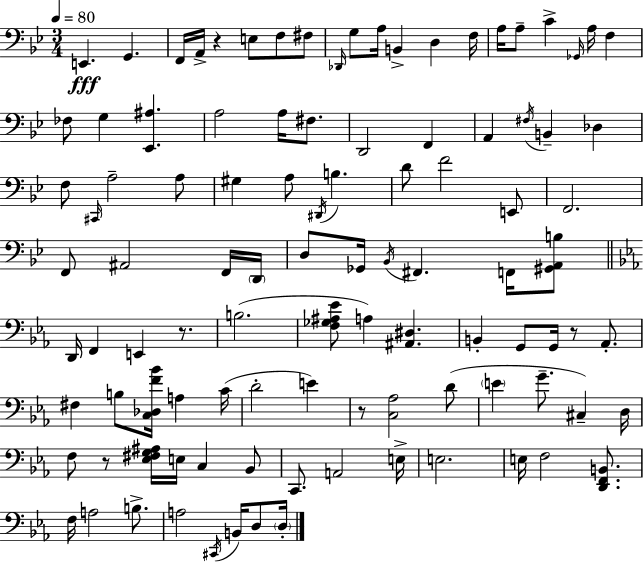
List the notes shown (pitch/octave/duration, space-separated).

E2/q. G2/q. F2/s A2/s R/q E3/e F3/e F#3/e {Db2/s} G3/e A3/s B2/q D3/q F3/s A3/s A3/e C4/q {Gb2/s} A3/s F3/q Fb3/e G3/q [Eb2,A#3]/q. A3/h A3/s F#3/e. D2/h F2/q A2/q {F#3/s} B2/q Db3/q F3/e {C#2/s} A3/h A3/e G#3/q A3/e {D#2/s} B3/q. D4/e F4/h E2/e F2/h. F2/e A#2/h F2/s D2/s D3/e Gb2/s {Bb2/s} F#2/q. F2/s [G#2,A2,B3]/e D2/s F2/q E2/q R/e. B3/h. [F3,Gb3,A#3,Eb4]/e A3/q [A#2,D#3]/q. B2/q G2/e G2/s R/e Ab2/e. F#3/q B3/e [C3,Db3,F4,Bb4]/s A3/q C4/s D4/h E4/q R/e [C3,Ab3]/h D4/e E4/q G4/e. C#3/q D3/s F3/e R/e [Eb3,F#3,G3,A#3]/s E3/s C3/q Bb2/e C2/e. A2/h E3/s E3/h. E3/s F3/h [D2,F2,B2]/e. F3/s A3/h B3/e. A3/h {C#2/s} B2/s D3/e D3/s